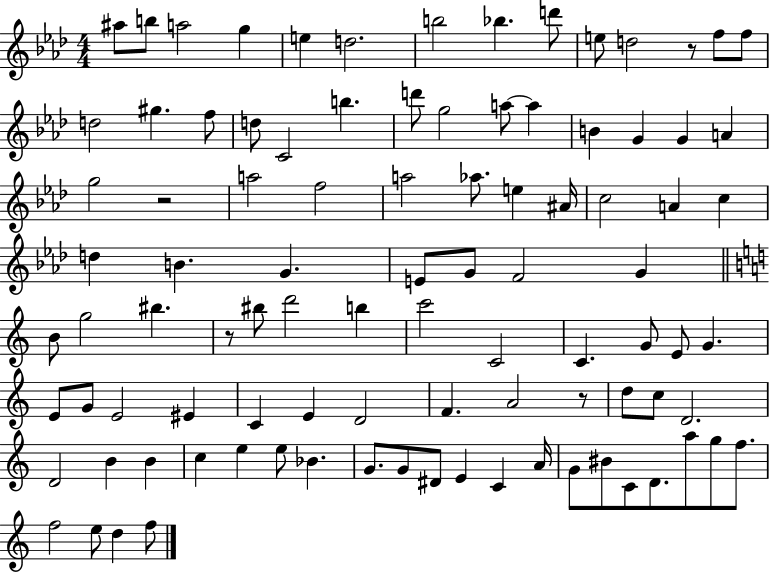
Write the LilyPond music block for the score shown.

{
  \clef treble
  \numericTimeSignature
  \time 4/4
  \key aes \major
  ais''8 b''8 a''2 g''4 | e''4 d''2. | b''2 bes''4. d'''8 | e''8 d''2 r8 f''8 f''8 | \break d''2 gis''4. f''8 | d''8 c'2 b''4. | d'''8 g''2 a''8~ a''4 | b'4 g'4 g'4 a'4 | \break g''2 r2 | a''2 f''2 | a''2 aes''8. e''4 ais'16 | c''2 a'4 c''4 | \break d''4 b'4. g'4. | e'8 g'8 f'2 g'4 | \bar "||" \break \key c \major b'8 g''2 bis''4. | r8 bis''8 d'''2 b''4 | c'''2 c'2 | c'4. g'8 e'8 g'4. | \break e'8 g'8 e'2 eis'4 | c'4 e'4 d'2 | f'4. a'2 r8 | d''8 c''8 d'2. | \break d'2 b'4 b'4 | c''4 e''4 e''8 bes'4. | g'8. g'8 dis'8 e'4 c'4 a'16 | g'8 bis'8 c'8 d'8. a''8 g''8 f''8. | \break f''2 e''8 d''4 f''8 | \bar "|."
}